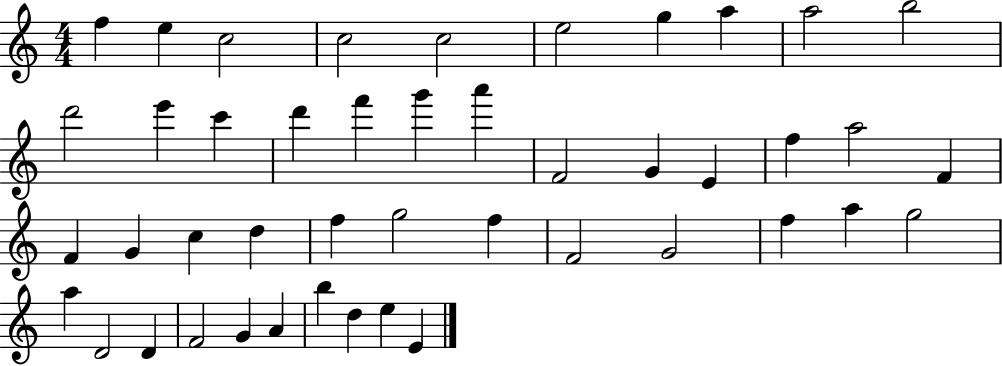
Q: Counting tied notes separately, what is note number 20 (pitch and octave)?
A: E4